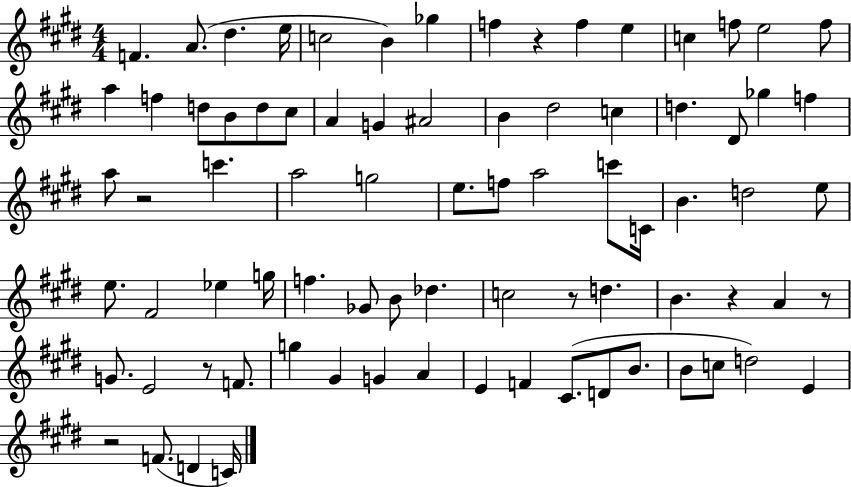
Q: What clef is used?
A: treble